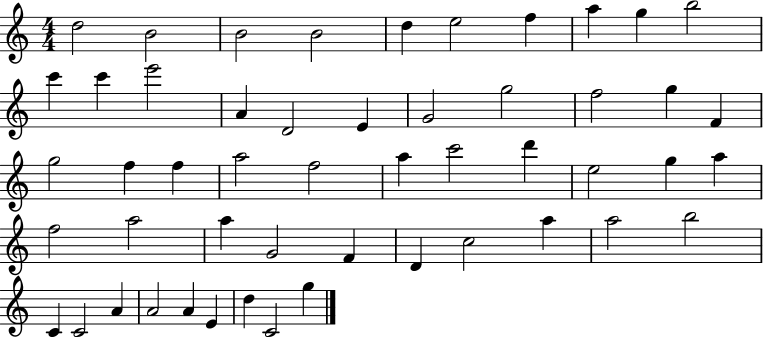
D5/h B4/h B4/h B4/h D5/q E5/h F5/q A5/q G5/q B5/h C6/q C6/q E6/h A4/q D4/h E4/q G4/h G5/h F5/h G5/q F4/q G5/h F5/q F5/q A5/h F5/h A5/q C6/h D6/q E5/h G5/q A5/q F5/h A5/h A5/q G4/h F4/q D4/q C5/h A5/q A5/h B5/h C4/q C4/h A4/q A4/h A4/q E4/q D5/q C4/h G5/q